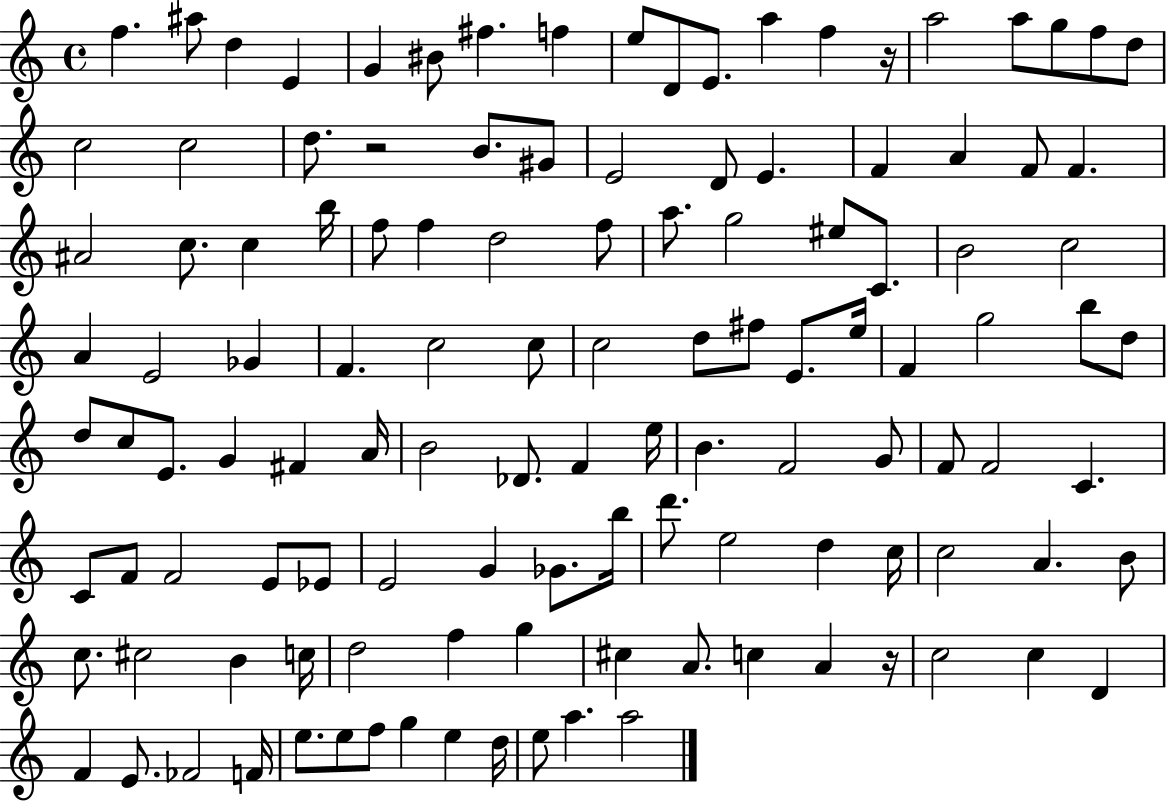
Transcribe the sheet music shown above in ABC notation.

X:1
T:
M:C
L:1/8
K:C
f3 ^a d2 E2 | G2 ^B ^f3 =f2 | e D E3/2 a2 f2 z/2 | a4 a g f d |
c4 c4 | d3/2 z4 B3/2 ^G | E4 D E3 | F2 A2 F F3 |
^A4 c3/2 c2 b/2 | f f2 d4 f | a3/2 g4 ^e C3/2 | B4 c4 |
A2 E4 _G2 | F3 c4 c | c4 d ^f E3/2 e/2 | F2 g4 b d |
d c E3/2 G2 ^F2 A/2 | B4 _D3/2 F2 e/2 | B3 F4 G | F F4 C3 |
C F F4 E _E | E4 G2 _G3/2 b/2 | d'3/2 e4 d2 c/2 | c4 A3 B |
c3/2 ^c4 B2 =c/2 | d4 f2 g2 | ^c2 A3/2 =c2 A2 z/2 | c4 c2 D2 |
F2 E3/2 _F4 =F/2 | e3/2 e f g2 e2 d/2 | e a3 a4 |]